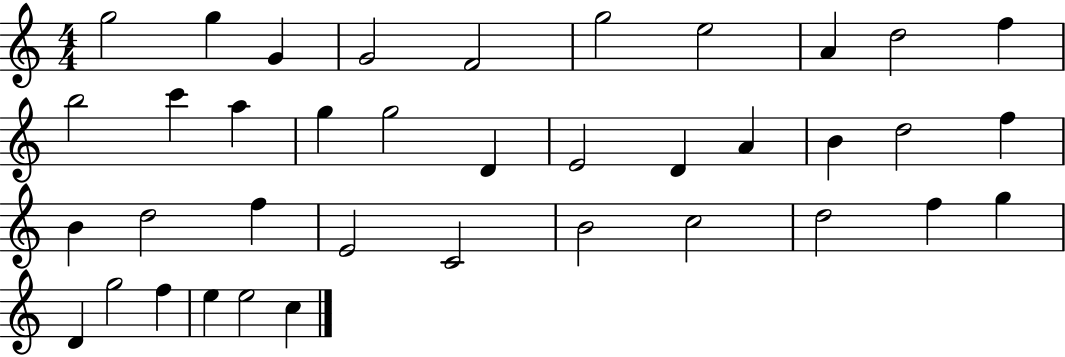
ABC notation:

X:1
T:
M:4/4
L:1/8
K:C
g4 g2 G2 | G4 F4 | g4 e4 | A2 d4 f2 |
b4 c'2 a2 | g2 g4 D2 | E4 D2 A2 | B2 d4 f2 |
B2 d4 f2 | E4 C4 | B4 c4 | d4 f2 g2 |
D2 g4 f2 | e2 e4 c2 |]